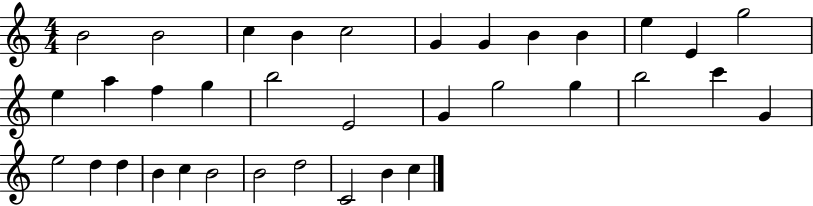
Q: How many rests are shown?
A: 0